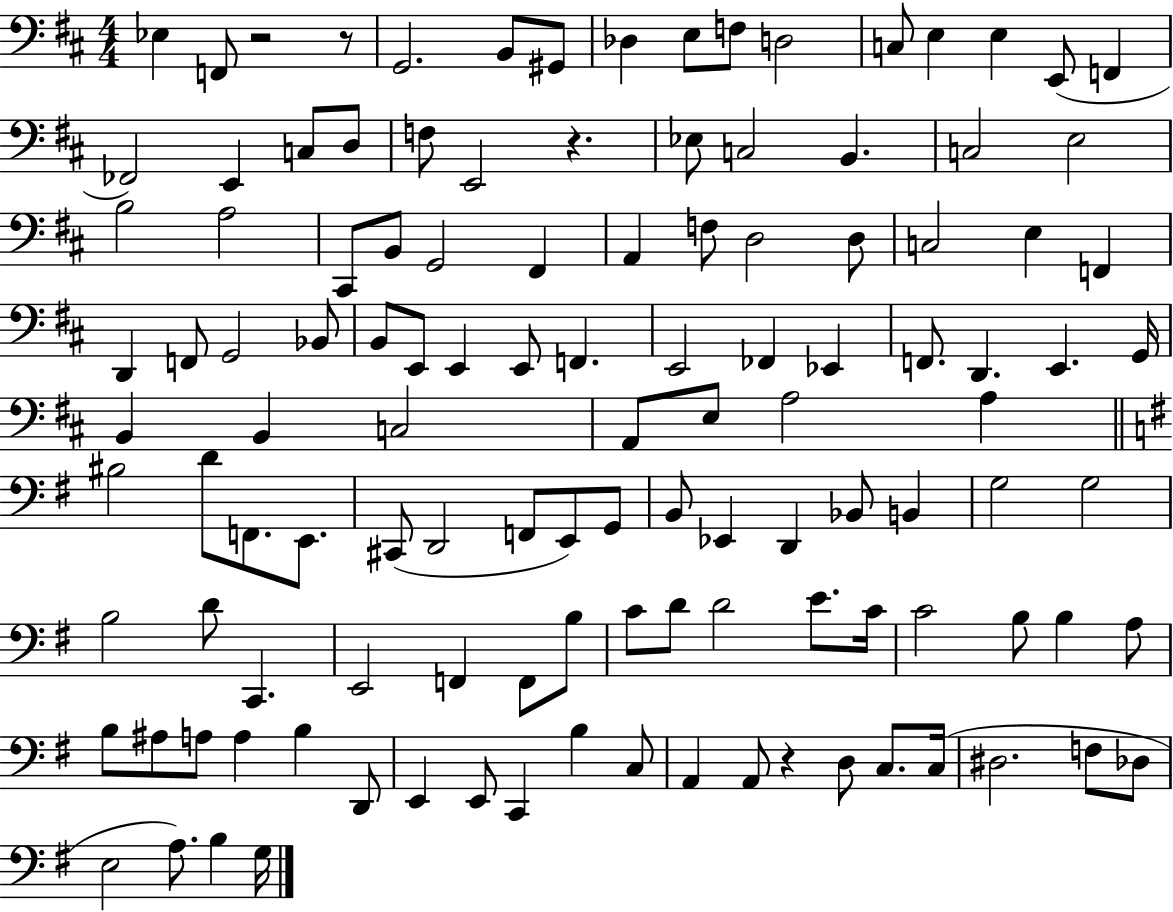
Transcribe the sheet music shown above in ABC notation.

X:1
T:
M:4/4
L:1/8
K:D clef=bass
_E,2 =F,, z4 z | G,,6 B,, ^G,, | _D,2 E, =F, =D,4 | =C, E,2 E,2 (E,, =F,,2 |
_F,,4) E,,2 =C, D, | =F, E,,4 z3 | _E, =C,4 B,,3 | =C,4 E,4 |
B,4 A,4 | C,, B,, G,,4 F,,2 | A,,2 =F, D,4 D, | =C,4 E,2 =F,,2 |
D,,2 =F,, G,,4 _B,, | B,, E,, E,,2 E,, =F,,3 | E,,4 _F,,2 _E,,2 | =F,,3/2 D,,3 E,,3 G,,/2 |
B,,2 B,,2 =C,4 | A,, E, A,4 A,2 ||
K:Em clef=bass
^B,4 D =F,,3/2 E,,3/2 | (^C,, D,,4 =F,, E,,) G,, | B,, _E,,2 D,,2 _B,, =B,,2 | G,4 G,4 |
B,4 D C,,3 | E,,4 =F,,2 =F,, B, | C D D4 E3/2 C/2 | C4 B, B,2 A, |
B, ^A, =A, =A,2 B,2 D,, | E,,2 E,, C,,2 B,2 C, | A,,2 A,, z2 D, C,3/2 (C,/2 | ^D,6 =F, _D, |
E,4 A,3/2) B,2 G,/2 |]